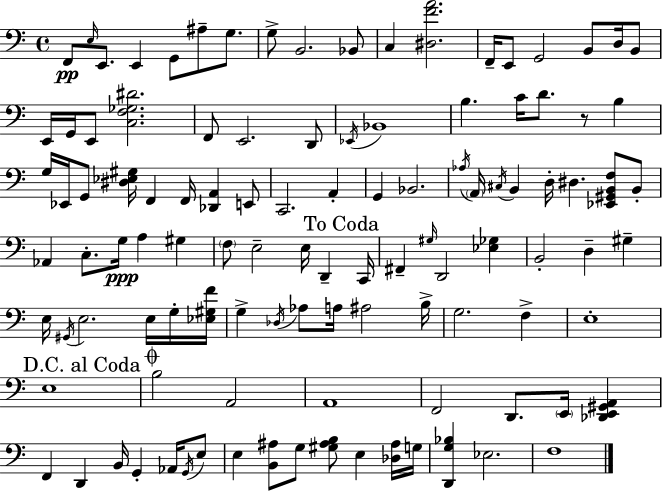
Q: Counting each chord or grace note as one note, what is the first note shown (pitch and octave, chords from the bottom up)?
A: F2